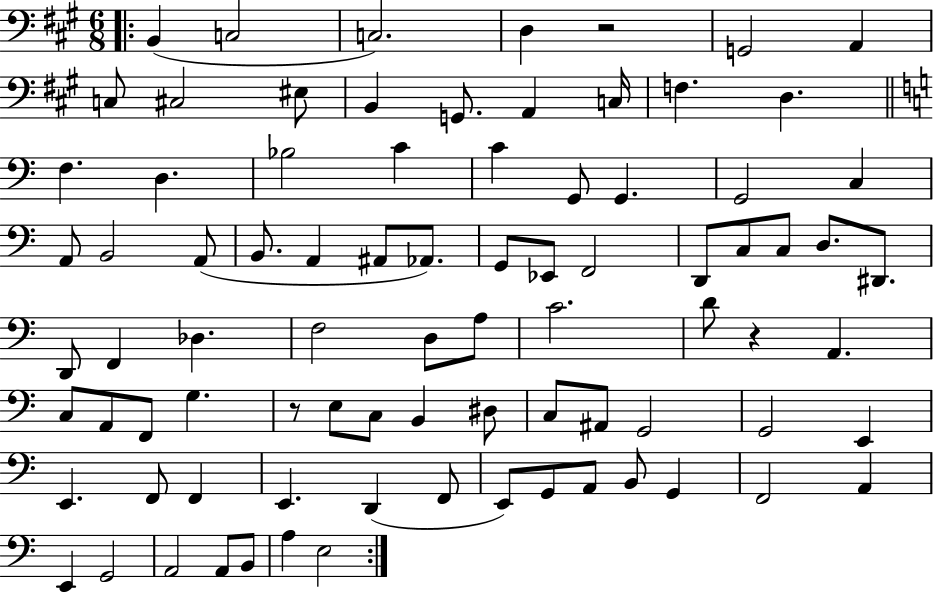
B2/q C3/h C3/h. D3/q R/h G2/h A2/q C3/e C#3/h E#3/e B2/q G2/e. A2/q C3/s F3/q. D3/q. F3/q. D3/q. Bb3/h C4/q C4/q G2/e G2/q. G2/h C3/q A2/e B2/h A2/e B2/e. A2/q A#2/e Ab2/e. G2/e Eb2/e F2/h D2/e C3/e C3/e D3/e. D#2/e. D2/e F2/q Db3/q. F3/h D3/e A3/e C4/h. D4/e R/q A2/q. C3/e A2/e F2/e G3/q. R/e E3/e C3/e B2/q D#3/e C3/e A#2/e G2/h G2/h E2/q E2/q. F2/e F2/q E2/q. D2/q F2/e E2/e G2/e A2/e B2/e G2/q F2/h A2/q E2/q G2/h A2/h A2/e B2/e A3/q E3/h